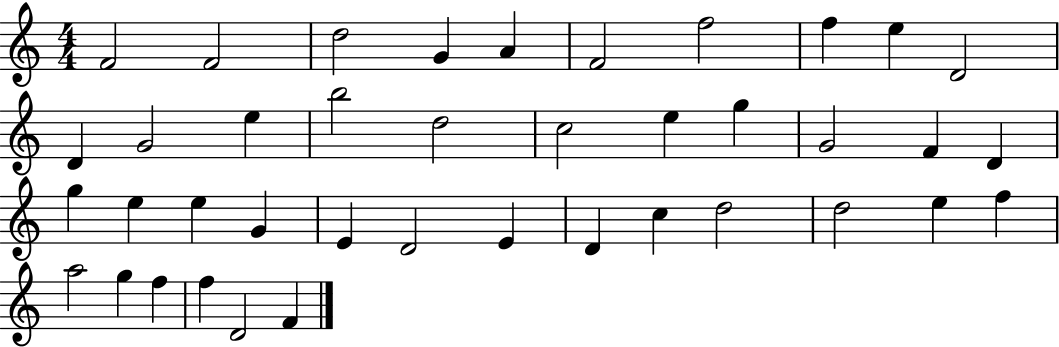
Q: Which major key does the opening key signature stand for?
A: C major